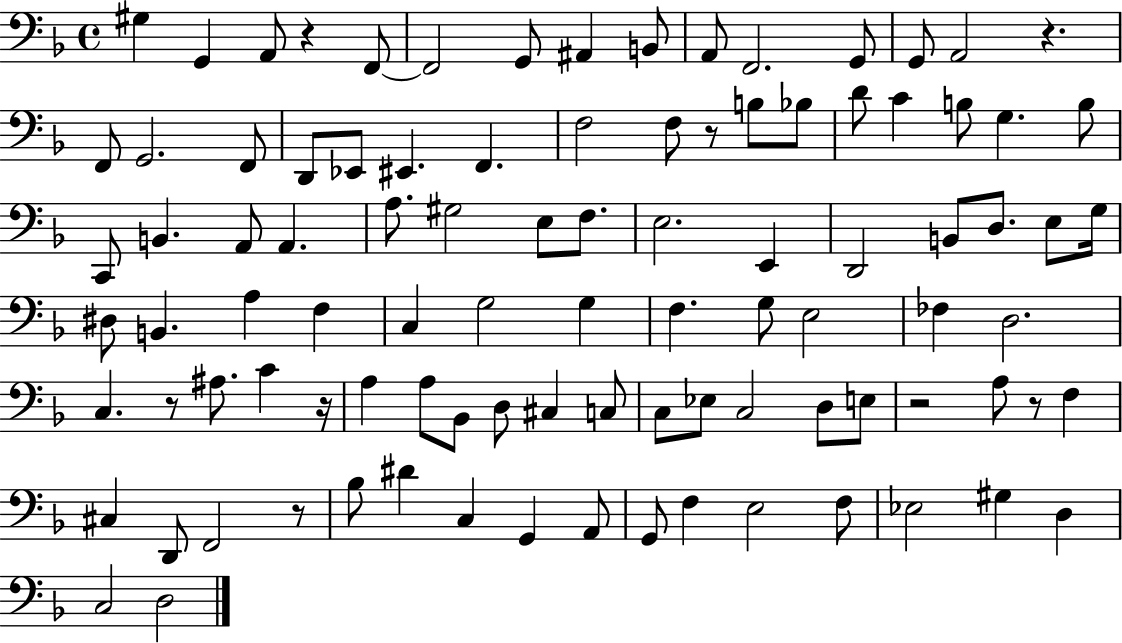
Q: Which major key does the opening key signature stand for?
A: F major